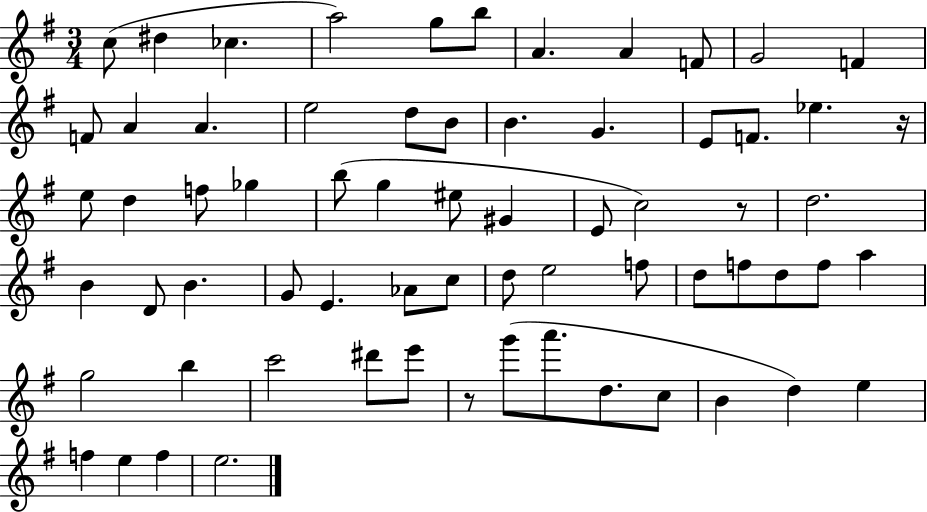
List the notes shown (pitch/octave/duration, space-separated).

C5/e D#5/q Cb5/q. A5/h G5/e B5/e A4/q. A4/q F4/e G4/h F4/q F4/e A4/q A4/q. E5/h D5/e B4/e B4/q. G4/q. E4/e F4/e. Eb5/q. R/s E5/e D5/q F5/e Gb5/q B5/e G5/q E#5/e G#4/q E4/e C5/h R/e D5/h. B4/q D4/e B4/q. G4/e E4/q. Ab4/e C5/e D5/e E5/h F5/e D5/e F5/e D5/e F5/e A5/q G5/h B5/q C6/h D#6/e E6/e R/e G6/e A6/e. D5/e. C5/e B4/q D5/q E5/q F5/q E5/q F5/q E5/h.